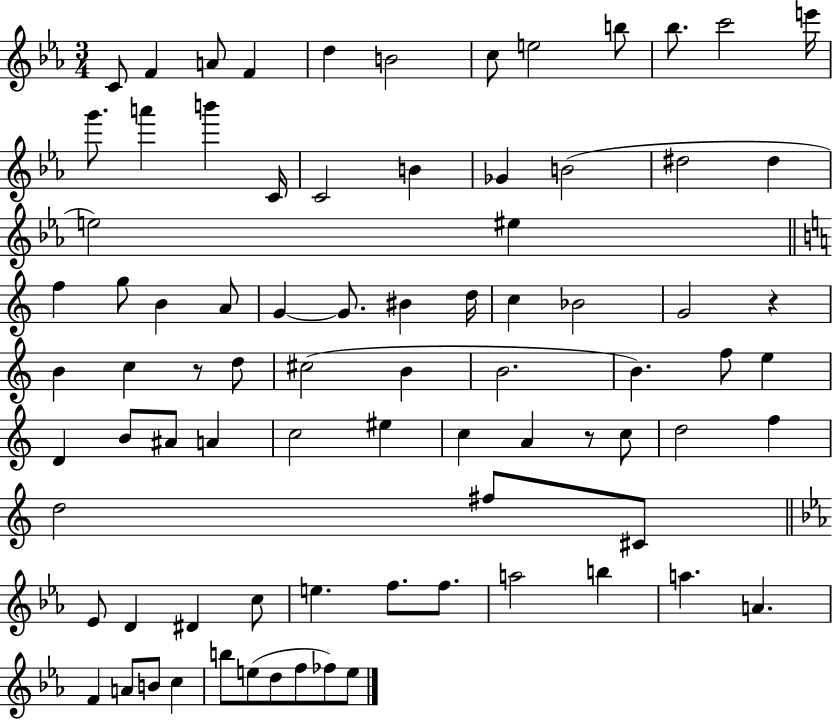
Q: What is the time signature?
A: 3/4